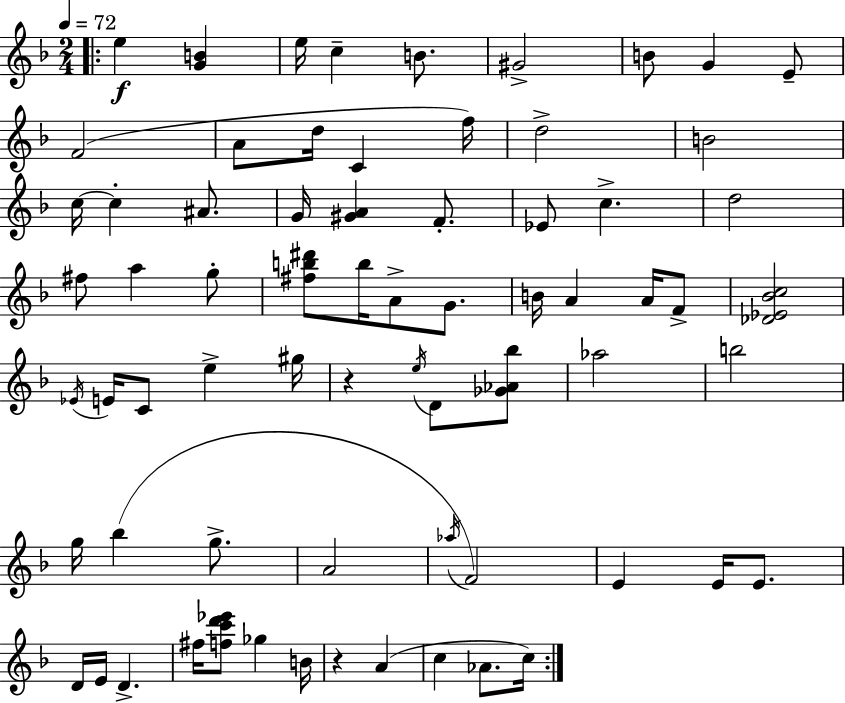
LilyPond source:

{
  \clef treble
  \numericTimeSignature
  \time 2/4
  \key d \minor
  \tempo 4 = 72
  \repeat volta 2 { \bar ".|:" e''4\f <g' b'>4 | e''16 c''4-- b'8. | gis'2-> | b'8 g'4 e'8-- | \break f'2( | a'8 d''16 c'4 f''16) | d''2-> | b'2 | \break c''16~ c''4-. ais'8. | g'16 <gis' a'>4 f'8.-. | ees'8 c''4.-> | d''2 | \break fis''8 a''4 g''8-. | <fis'' b'' dis'''>8 b''16 a'8-> g'8. | b'16 a'4 a'16 f'8-> | <des' ees' bes' c''>2 | \break \acciaccatura { ees'16 } e'16 c'8 e''4-> gis''16 | r4 \acciaccatura { e''16 } d'8 <ges' aes' bes''>8 | aes''2 | b''2 | \break g''16 bes''4( g''8.-> | a'2 | \acciaccatura { aes''16 } f'2) | e'4 e'16 e'8. | \break d'16 e'16 d'4.-> | fis''16 <f'' c''' d''' ees'''>8 ges''4 b'16 | r4 a'4( | c''4 aes'8. c''16) | \break }
}